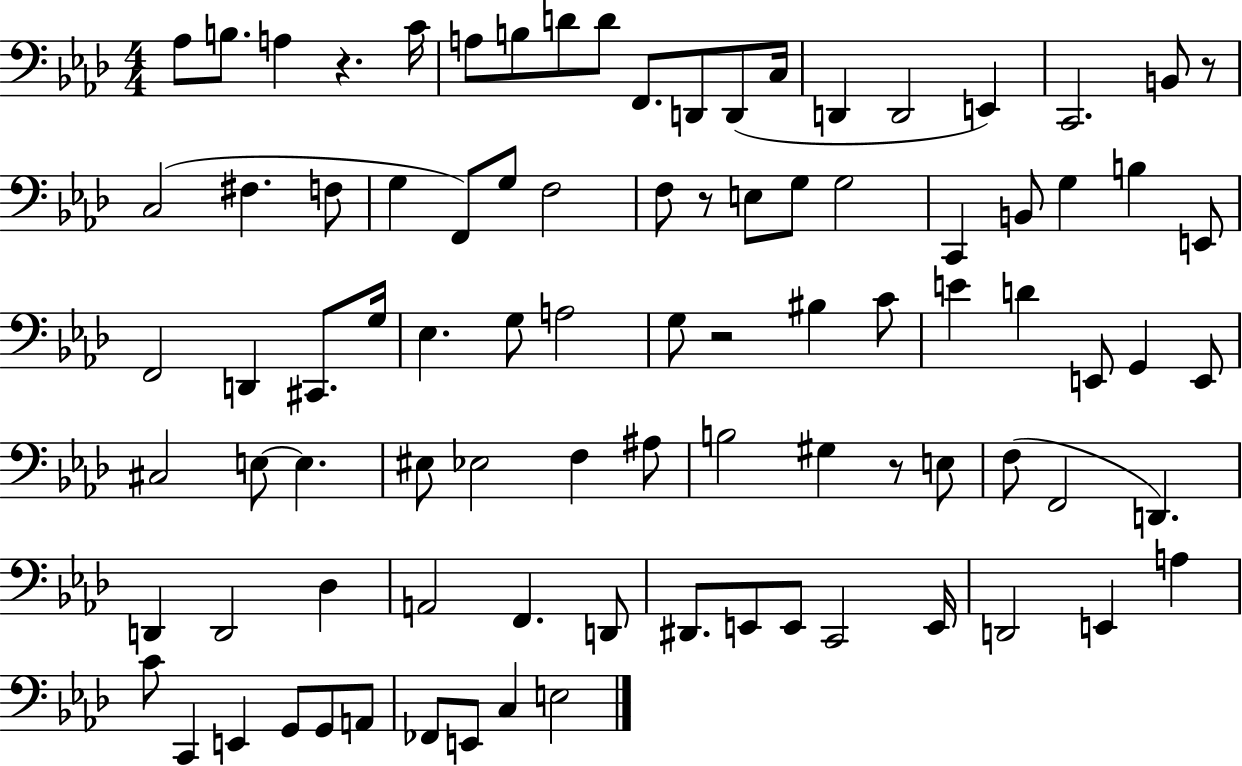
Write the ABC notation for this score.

X:1
T:
M:4/4
L:1/8
K:Ab clef=bass
A, =B,3/2 =A,2 z3 C/2 | =A, =B, =D =D F,,3/2 =D,, (=D,, C,/2 | =D,,2 =D,,4 =E,,2) | C,,6 =B,, z |
(C,4 ^F,3 =F, | G,2 F,,) G, F,4 | F, z =E, G, G,4 | C,,2 =B,, G,2 =B,2 =E,, |
F,,4 =D,,2 ^C,,3/2 G,/2 | E,3 G, =A,4 | G, z4 ^B,2 C | =E2 =D2 =E,, G,,2 =E,, |
^C,4 =E,- =E,3 | ^E, _E,4 F,2 ^A, | =B,4 ^G,2 z =E, | (F, F,,4 =D,,3) |
=D,,2 =D,,4 _D,2 | =A,,4 F,,3 =D,, | ^D,,3/2 =E,, =E,, C,,4 =E,,/2 | =D,,4 =E,,2 =A,2 |
C C,,2 =E,,2 G,, G,, =A,, | _F,, =E,, C,2 =E,4 |]